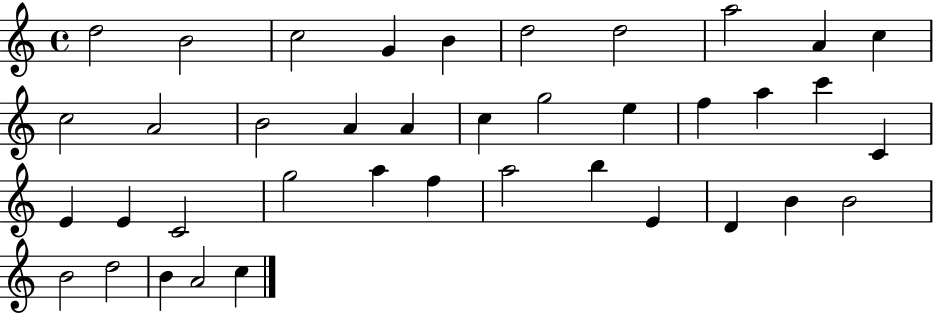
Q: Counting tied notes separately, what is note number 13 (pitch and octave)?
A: B4